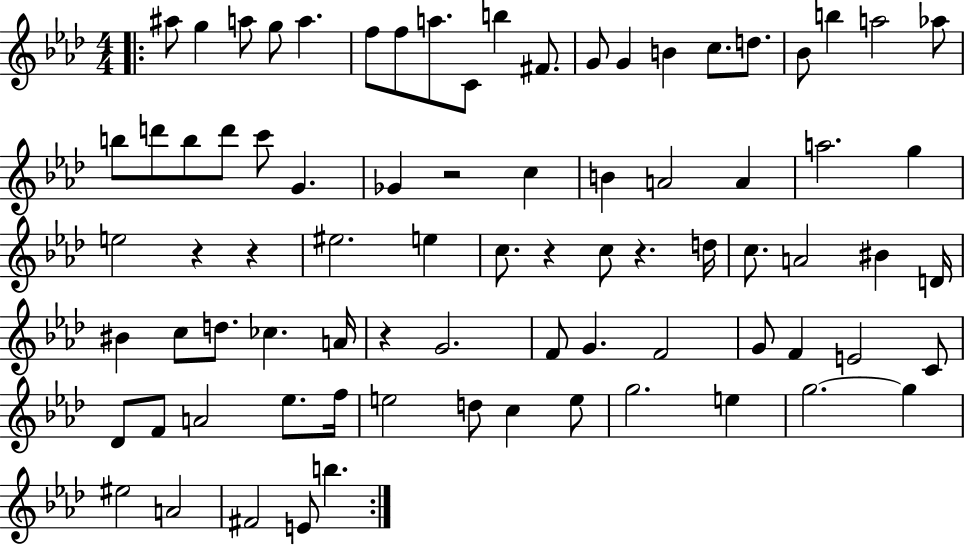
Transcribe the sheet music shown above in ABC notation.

X:1
T:
M:4/4
L:1/8
K:Ab
|: ^a g2 =a g =a3 | f f =a3/2 C =b2 ^F3/2 | G G2 =B2 c3/2 =d3/2 | B =b2 =a4 _a |
=b =d' =b =d' c' G3 | _G2 z4 c2 | =B2 =A4 =A2 | =a6 g2 |
=e4 z2 z2 | ^e6 =e2 | c3/2 z2 c z3 =d/2 | c3/2 =A4 ^B2 =D/2 |
^B2 c =d3/2 _c3 =A/2 | z2 G6 | F G3 F4 | G F2 =E4 C |
D F =A4 e3/2 f/2 | =e4 =d c2 =e | g6 =e2 | g6- g2 |
^e4 =A4 | ^F4 =E =b3 :|